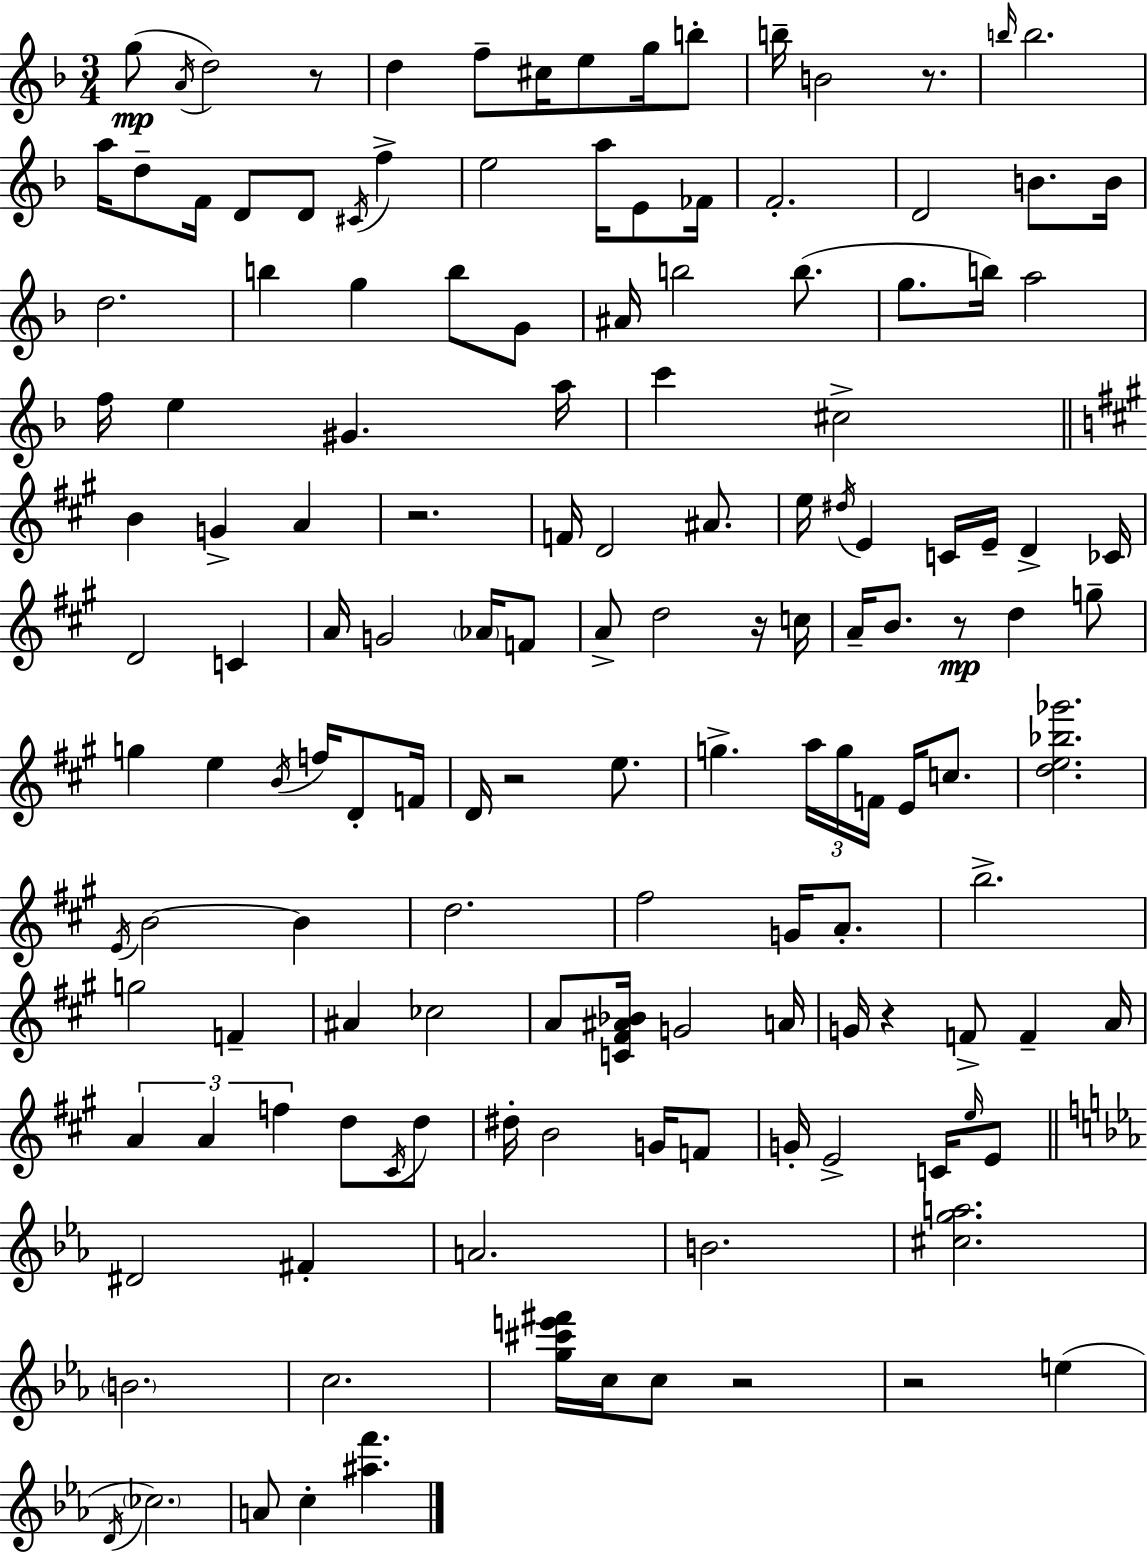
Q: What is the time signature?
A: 3/4